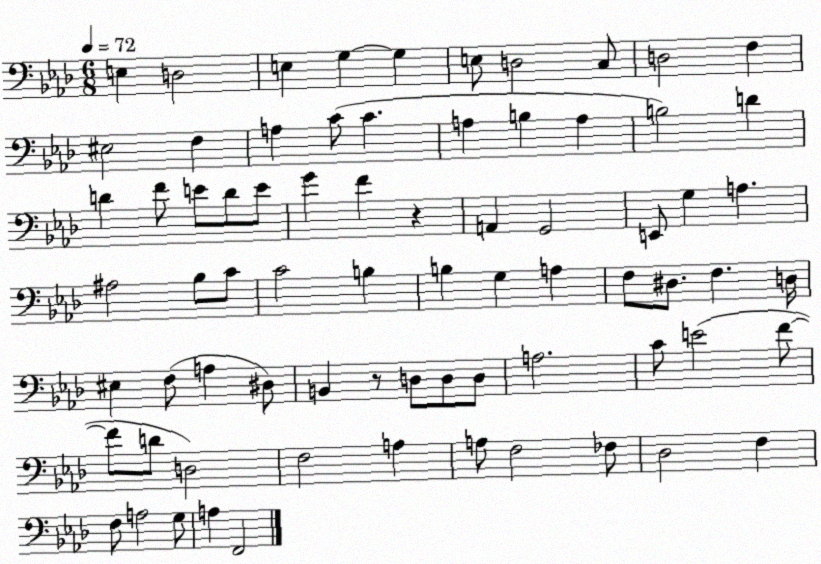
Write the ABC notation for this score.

X:1
T:
M:6/8
L:1/8
Q:1/4=72
K:Ab clef=bass
=E,2 =D,4 | =E,2 G,2- G,2 | =E, =D,4 C, | =D,4 F,2 |
^E,4 F,2 | =A,2 (C C3 | =A,2 =B,2 =A,2 | =B,4) =D2 |
=D2 F =E =D =E | G2 F2 z2 | =A,,2 G,,4 | =E,, G,2 =A,3 |
^A,4 B, C | C4 =B,2 | =B,2 G,2 =A,2 | F, ^D,3/2 F,3 =D,/2 |
^E,2 (F, =A,2 ^D,) | =B,,2 z =D, =D, =D, | =A,6 | C (=E4 F- |
F =D =D,4) | F,4 =A,2 | =A, F,4 _F, | D,4 F,2 |
F, =A,4 G, | =A,2 F,,4 |]